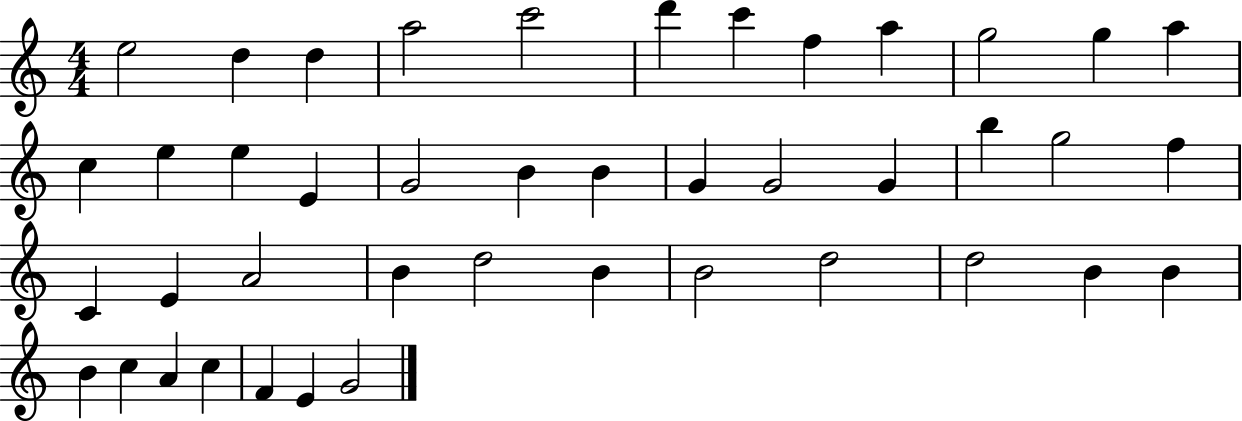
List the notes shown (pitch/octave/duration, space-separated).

E5/h D5/q D5/q A5/h C6/h D6/q C6/q F5/q A5/q G5/h G5/q A5/q C5/q E5/q E5/q E4/q G4/h B4/q B4/q G4/q G4/h G4/q B5/q G5/h F5/q C4/q E4/q A4/h B4/q D5/h B4/q B4/h D5/h D5/h B4/q B4/q B4/q C5/q A4/q C5/q F4/q E4/q G4/h